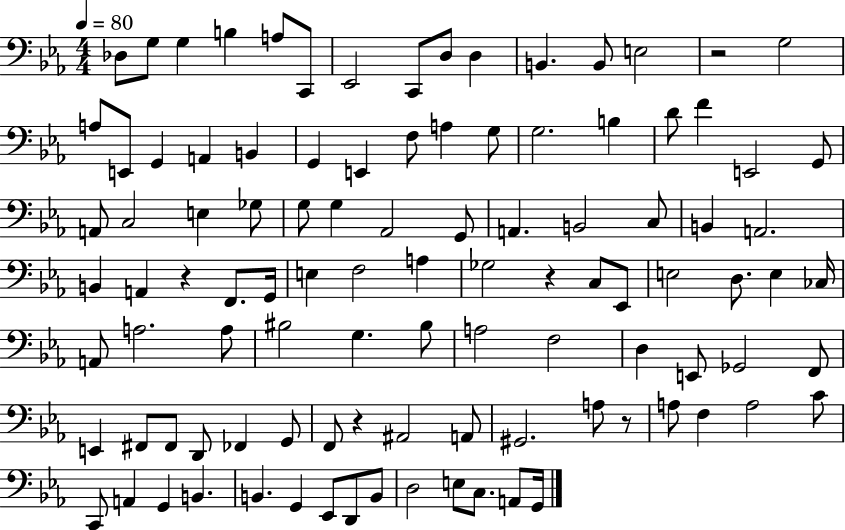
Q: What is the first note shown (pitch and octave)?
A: Db3